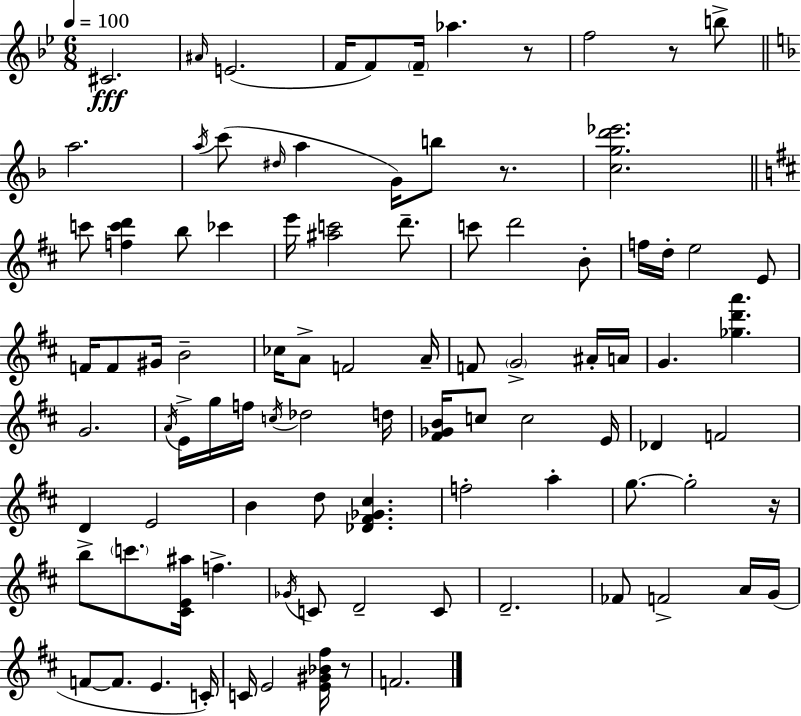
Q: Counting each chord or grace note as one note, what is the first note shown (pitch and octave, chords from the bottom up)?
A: C#4